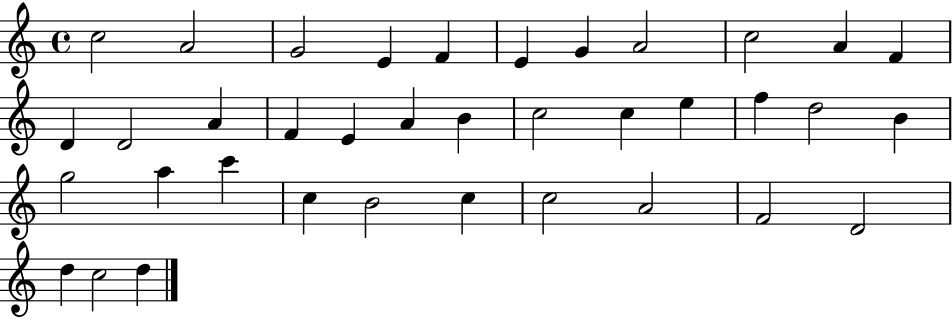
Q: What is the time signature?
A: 4/4